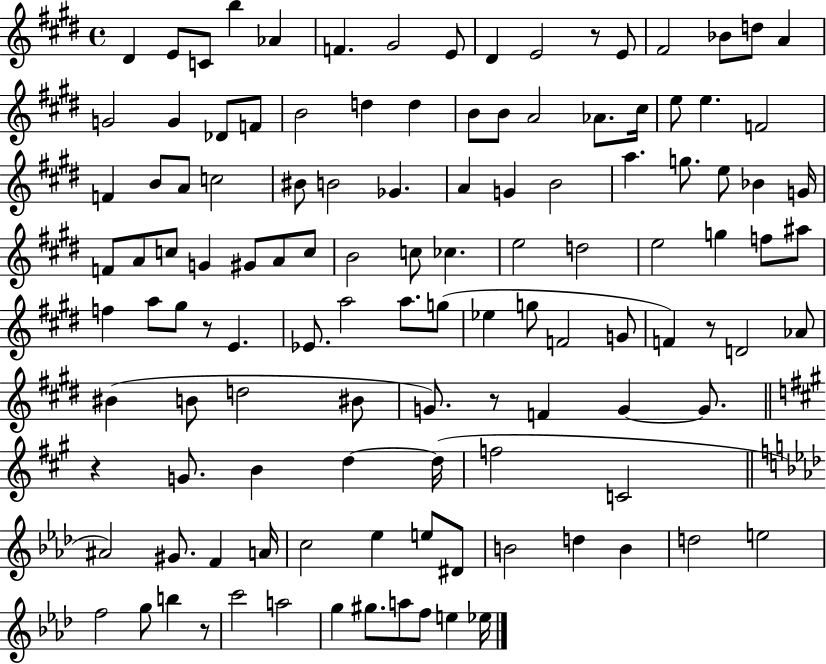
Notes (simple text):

D#4/q E4/e C4/e B5/q Ab4/q F4/q. G#4/h E4/e D#4/q E4/h R/e E4/e F#4/h Bb4/e D5/e A4/q G4/h G4/q Db4/e F4/e B4/h D5/q D5/q B4/e B4/e A4/h Ab4/e. C#5/s E5/e E5/q. F4/h F4/q B4/e A4/e C5/h B#4/e B4/h Gb4/q. A4/q G4/q B4/h A5/q. G5/e. E5/e Bb4/q G4/s F4/e A4/e C5/e G4/q G#4/e A4/e C5/e B4/h C5/e Cb5/q. E5/h D5/h E5/h G5/q F5/e A#5/e F5/q A5/e G#5/e R/e E4/q. Eb4/e. A5/h A5/e. G5/e Eb5/q G5/e F4/h G4/e F4/q R/e D4/h Ab4/e B#4/q B4/e D5/h B#4/e G4/e. R/e F4/q G4/q G4/e. R/q G4/e. B4/q D5/q D5/s F5/h C4/h A#4/h G#4/e. F4/q A4/s C5/h Eb5/q E5/e D#4/e B4/h D5/q B4/q D5/h E5/h F5/h G5/e B5/q R/e C6/h A5/h G5/q G#5/e. A5/e F5/e E5/q Eb5/s